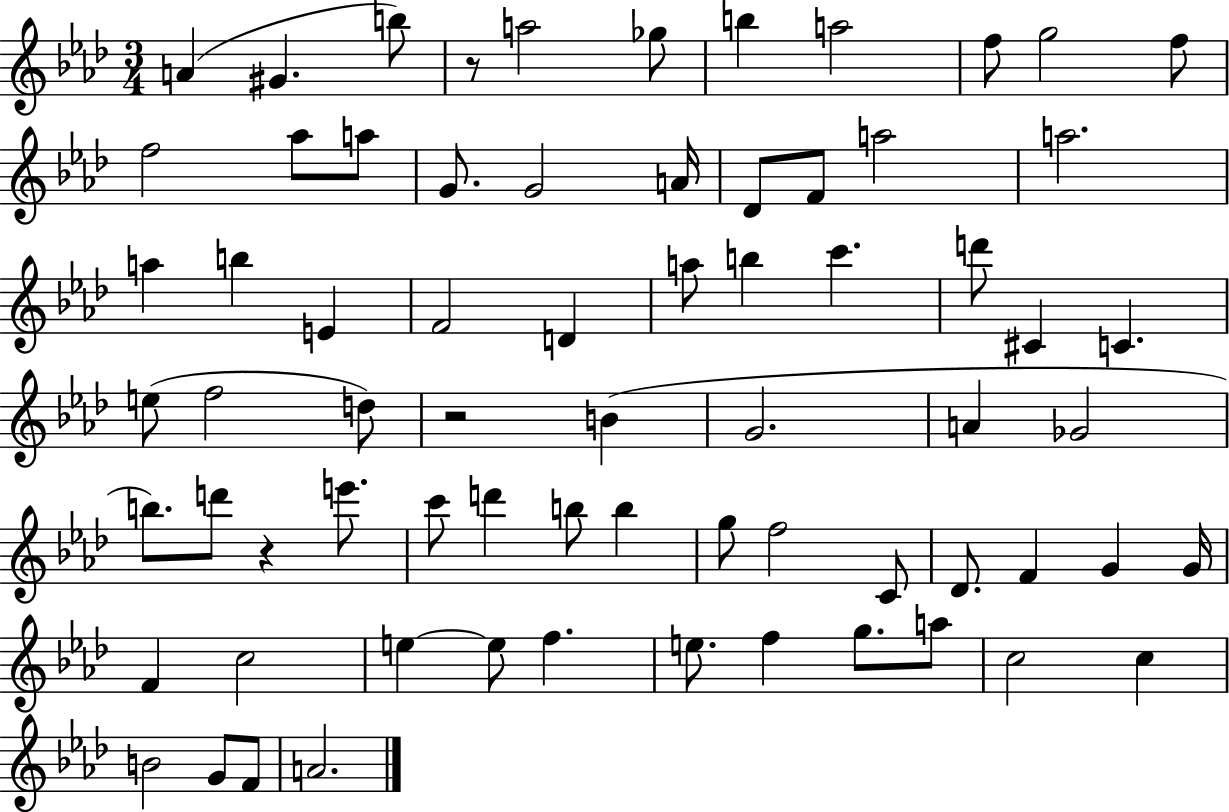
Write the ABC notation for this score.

X:1
T:
M:3/4
L:1/8
K:Ab
(=A2 ^G3 =b) | z =a4 _g | =b2 =a4 | f g4 f |
f4 a =a | G3/2 G4 =A/2 | D F =a4 | =a6 |
=a2 =b2 =E2 | F4 =D2 | =a =b2 c'3 | =d' ^C2 =C3 |
(=e f4 =d) | z4 (=B2 | G6 | =A2 _G4 |
=b3/2) =d' z2 =e'3/2 | c' =d'2 =b =b2 | g f4 C | D3/2 F2 G2 G/2 |
F2 c4 | =e2- =e f3 | =e3/2 f2 g3/2 =a | c4 c2 |
=B4 G F | =A6 |]